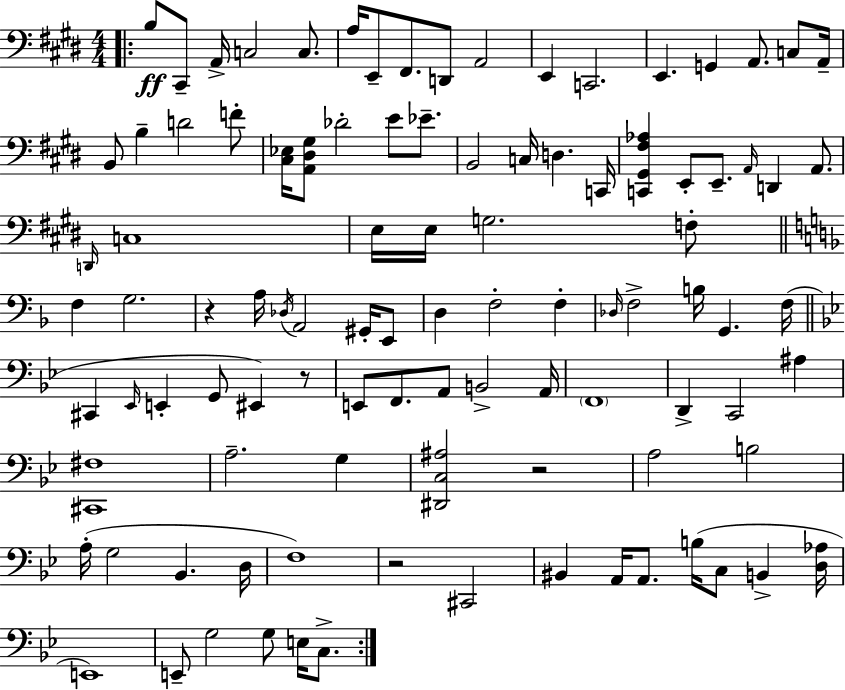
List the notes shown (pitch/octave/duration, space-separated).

B3/e C#2/e A2/s C3/h C3/e. A3/s E2/e F#2/e. D2/e A2/h E2/q C2/h. E2/q. G2/q A2/e. C3/e A2/s B2/e B3/q D4/h F4/e [C#3,Eb3]/s [A2,D#3,G#3]/e Db4/h E4/e Eb4/e. B2/h C3/s D3/q. C2/s [C2,G#2,F#3,Ab3]/q E2/e E2/e. {A2/s} D2/q A2/e. {D2/s} C3/w E3/s E3/s G3/h. F3/e F3/q G3/h. R/q A3/s {Db3/s} A2/h G#2/s E2/e D3/q F3/h F3/q {Db3/s} F3/h B3/s G2/q. F3/s C#2/q {Eb2/s} E2/q G2/e E#2/q R/e E2/e F2/e. A2/e B2/h A2/s F2/w D2/q C2/h A#3/q [C#2,F#3]/w A3/h. G3/q [D#2,C3,A#3]/h R/h A3/h B3/h A3/s G3/h Bb2/q. D3/s F3/w R/h C#2/h B#2/q A2/s A2/e. B3/s C3/e B2/q [D3,Ab3]/s E2/w E2/e G3/h G3/e E3/s C3/e.